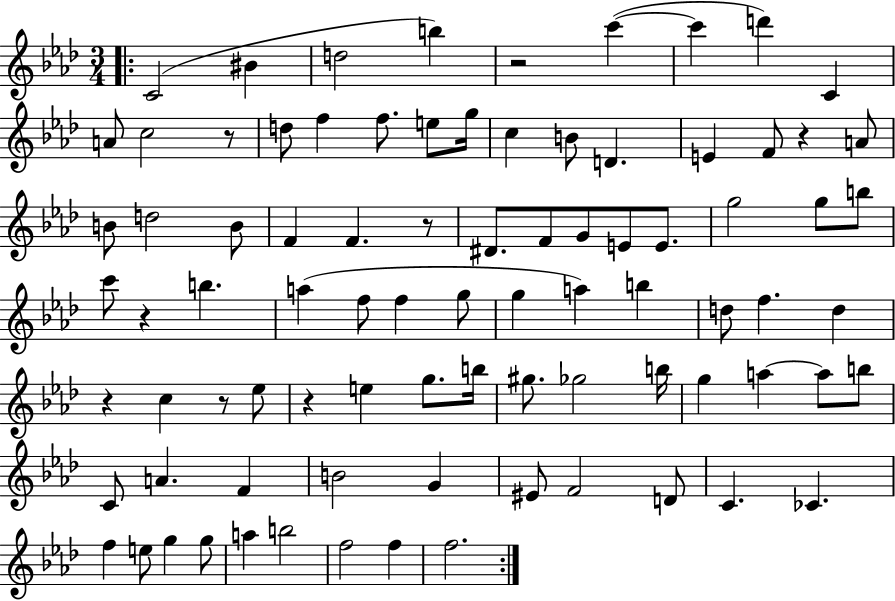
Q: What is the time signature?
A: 3/4